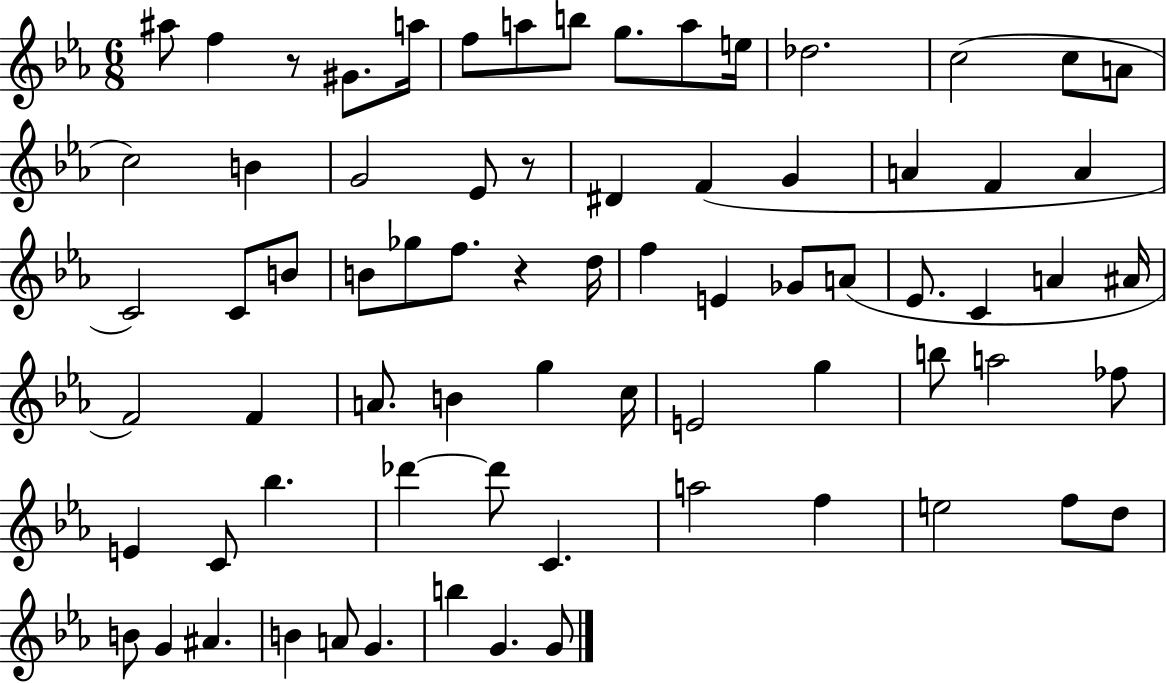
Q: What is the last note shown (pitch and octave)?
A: G4